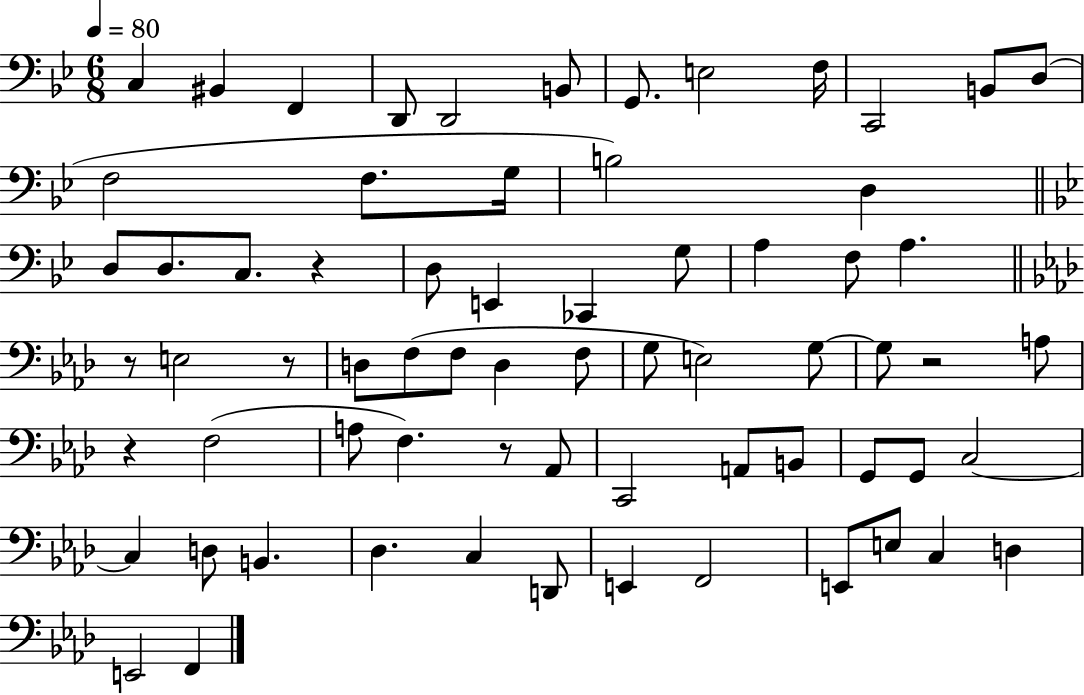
C3/q B#2/q F2/q D2/e D2/h B2/e G2/e. E3/h F3/s C2/h B2/e D3/e F3/h F3/e. G3/s B3/h D3/q D3/e D3/e. C3/e. R/q D3/e E2/q Cb2/q G3/e A3/q F3/e A3/q. R/e E3/h R/e D3/e F3/e F3/e D3/q F3/e G3/e E3/h G3/e G3/e R/h A3/e R/q F3/h A3/e F3/q. R/e Ab2/e C2/h A2/e B2/e G2/e G2/e C3/h C3/q D3/e B2/q. Db3/q. C3/q D2/e E2/q F2/h E2/e E3/e C3/q D3/q E2/h F2/q